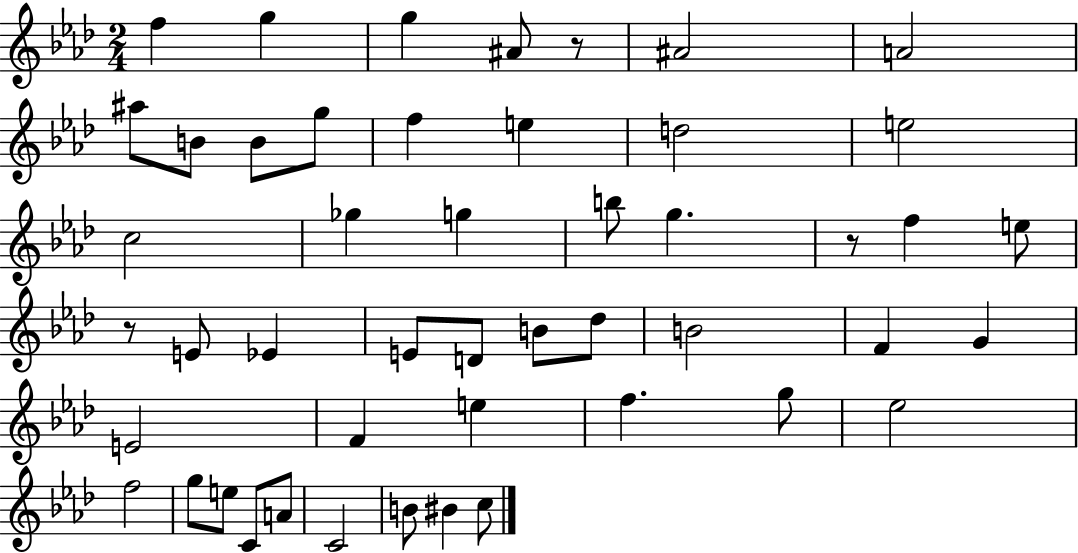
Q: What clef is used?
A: treble